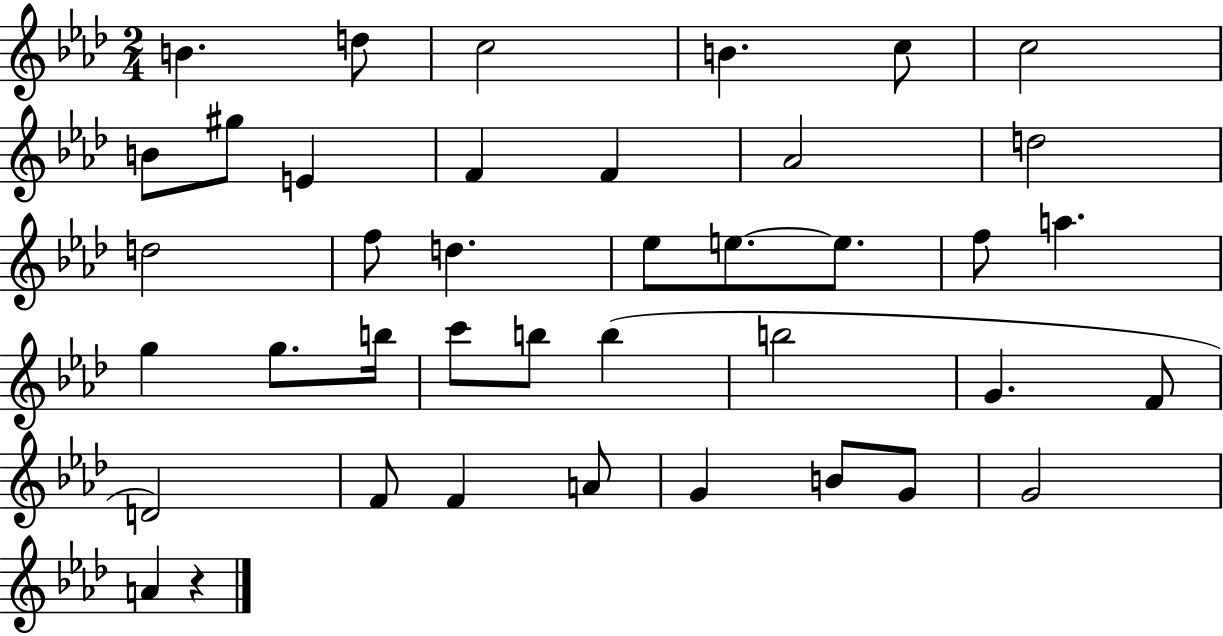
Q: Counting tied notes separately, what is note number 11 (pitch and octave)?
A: F4